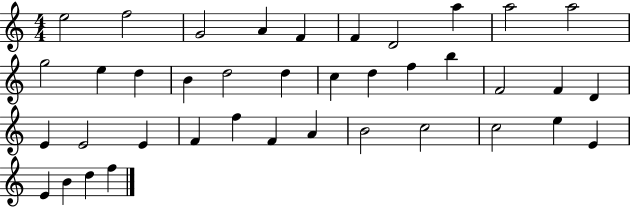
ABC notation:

X:1
T:
M:4/4
L:1/8
K:C
e4 f4 | G4 A2 F2 | F2 D4 a2 | a4 a4 |
g4 e2 d2 | B2 d4 d2 | c2 d2 f2 b2 | F4 F2 D2 |
E2 E4 E2 | F2 f2 F2 A2 | B4 c4 | c4 e2 E2 |
E2 B2 d2 f2 |]